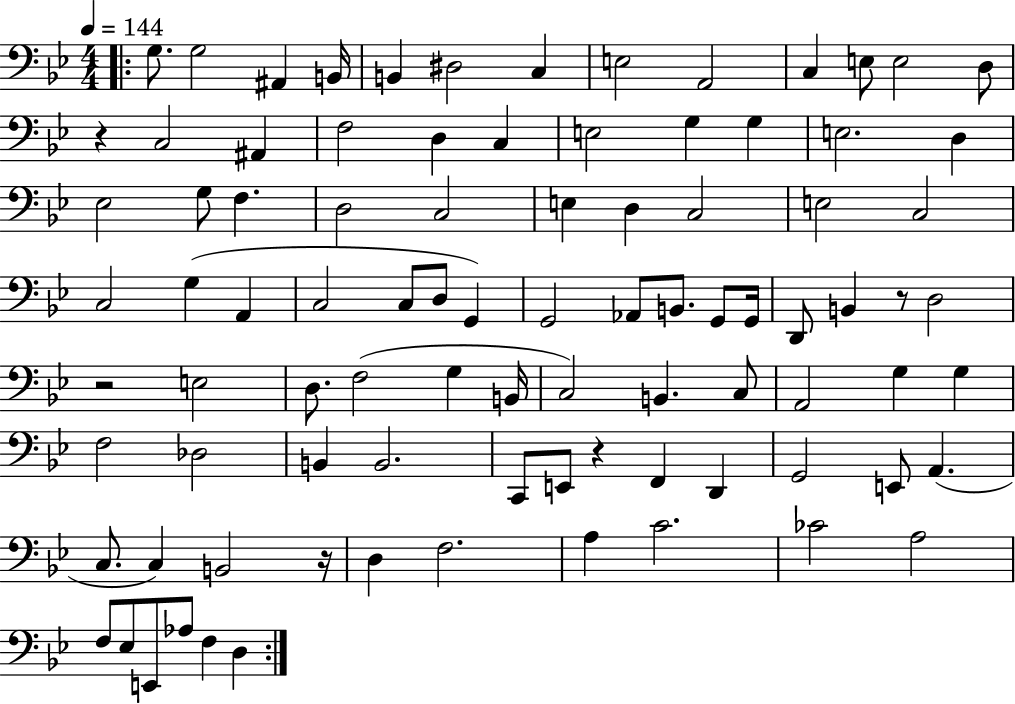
G3/e. G3/h A#2/q B2/s B2/q D#3/h C3/q E3/h A2/h C3/q E3/e E3/h D3/e R/q C3/h A#2/q F3/h D3/q C3/q E3/h G3/q G3/q E3/h. D3/q Eb3/h G3/e F3/q. D3/h C3/h E3/q D3/q C3/h E3/h C3/h C3/h G3/q A2/q C3/h C3/e D3/e G2/q G2/h Ab2/e B2/e. G2/e G2/s D2/e B2/q R/e D3/h R/h E3/h D3/e. F3/h G3/q B2/s C3/h B2/q. C3/e A2/h G3/q G3/q F3/h Db3/h B2/q B2/h. C2/e E2/e R/q F2/q D2/q G2/h E2/e A2/q. C3/e. C3/q B2/h R/s D3/q F3/h. A3/q C4/h. Cb4/h A3/h F3/e Eb3/e E2/e Ab3/e F3/q D3/q